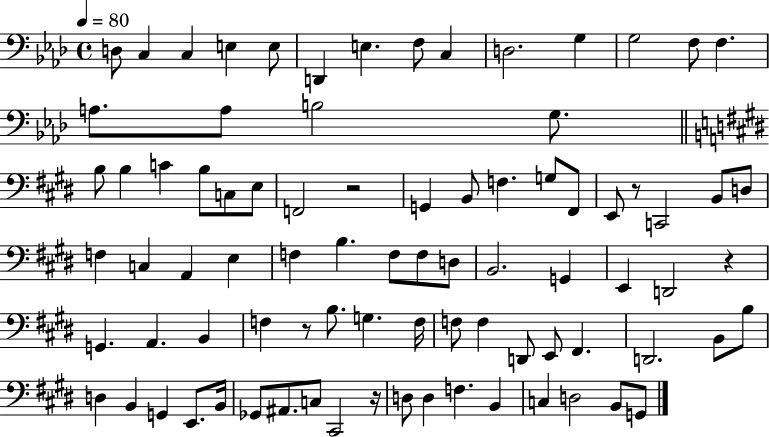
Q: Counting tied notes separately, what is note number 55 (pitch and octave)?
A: F3